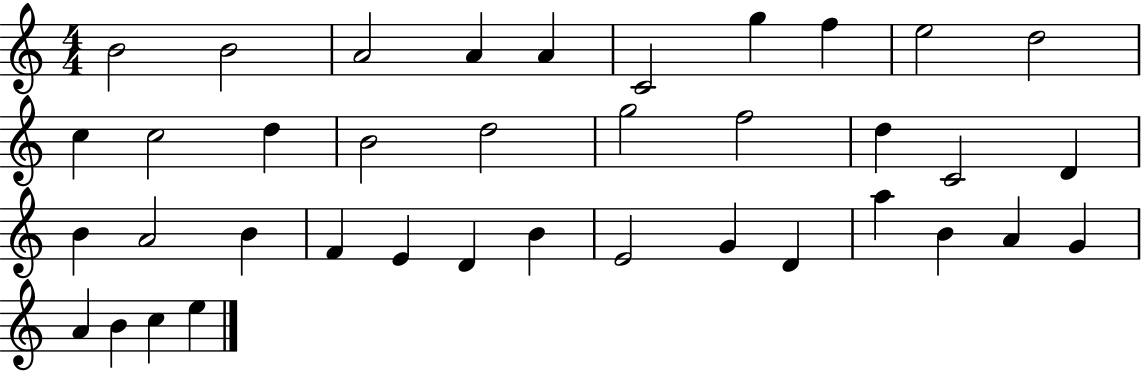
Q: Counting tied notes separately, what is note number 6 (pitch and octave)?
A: C4